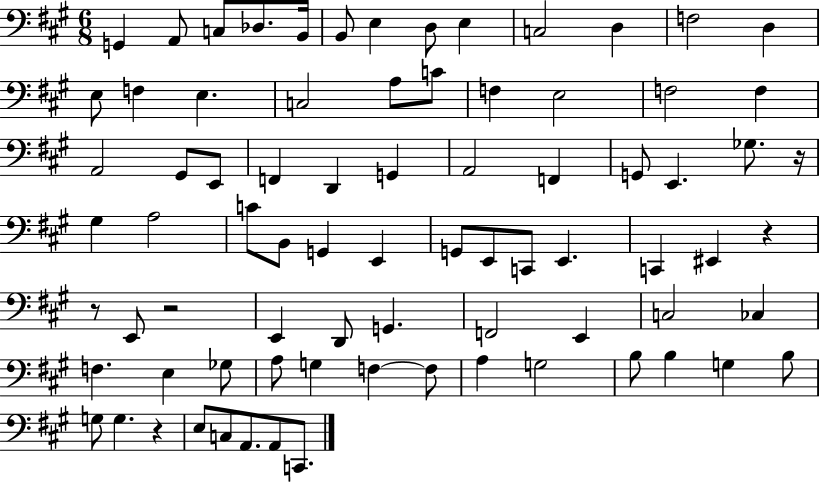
X:1
T:
M:6/8
L:1/8
K:A clef=bass
=G,,2 A,, =C, _D,3/2 B,,/2 | B,, E,2 D, E,2 | =C,4 D,2 | =F,4 D,2 |
E, =F,2 E,3 | =C,4 A, =C | =F,2 E,4 | =F,4 =F,2 |
A,,4 G,, E,, | =F,,2 D,,2 =G,,2 | A,,4 =F,,2 | =G,, E,,3 _G,3/2 z/2 |
G,2 A,4 | =C B,, =G,,2 E,,2 | =G,, E,, =C,, E,,3 | =C,,2 ^E,,2 z2 |
z E,, z4 | E,,2 D,, =G,,3 | =F,,4 E,,2 | =C,4 _C,2 |
=F,3 E,2 _G, | A, =G,2 =F,2- =F, | A,2 =G,4 | B, B,2 =G,2 B, |
=G, =G,3 z2 | E, =C, A,,3/2 A,, =C,,3/2 |]